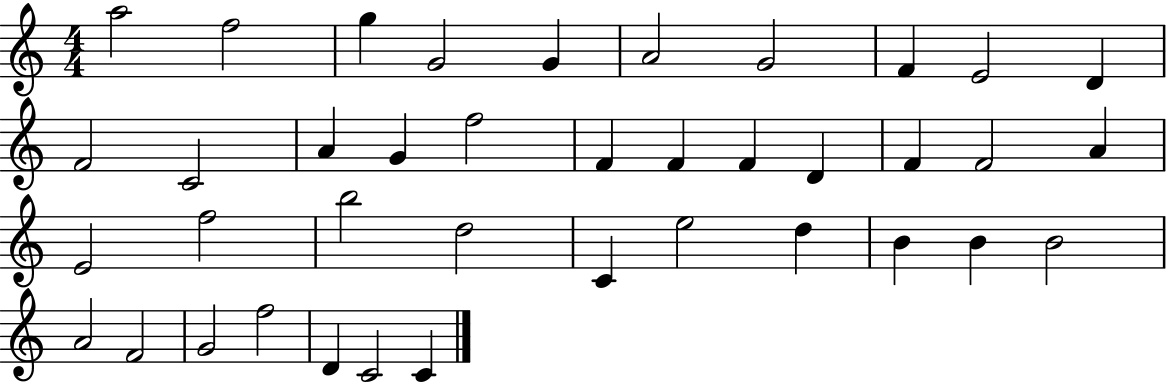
{
  \clef treble
  \numericTimeSignature
  \time 4/4
  \key c \major
  a''2 f''2 | g''4 g'2 g'4 | a'2 g'2 | f'4 e'2 d'4 | \break f'2 c'2 | a'4 g'4 f''2 | f'4 f'4 f'4 d'4 | f'4 f'2 a'4 | \break e'2 f''2 | b''2 d''2 | c'4 e''2 d''4 | b'4 b'4 b'2 | \break a'2 f'2 | g'2 f''2 | d'4 c'2 c'4 | \bar "|."
}